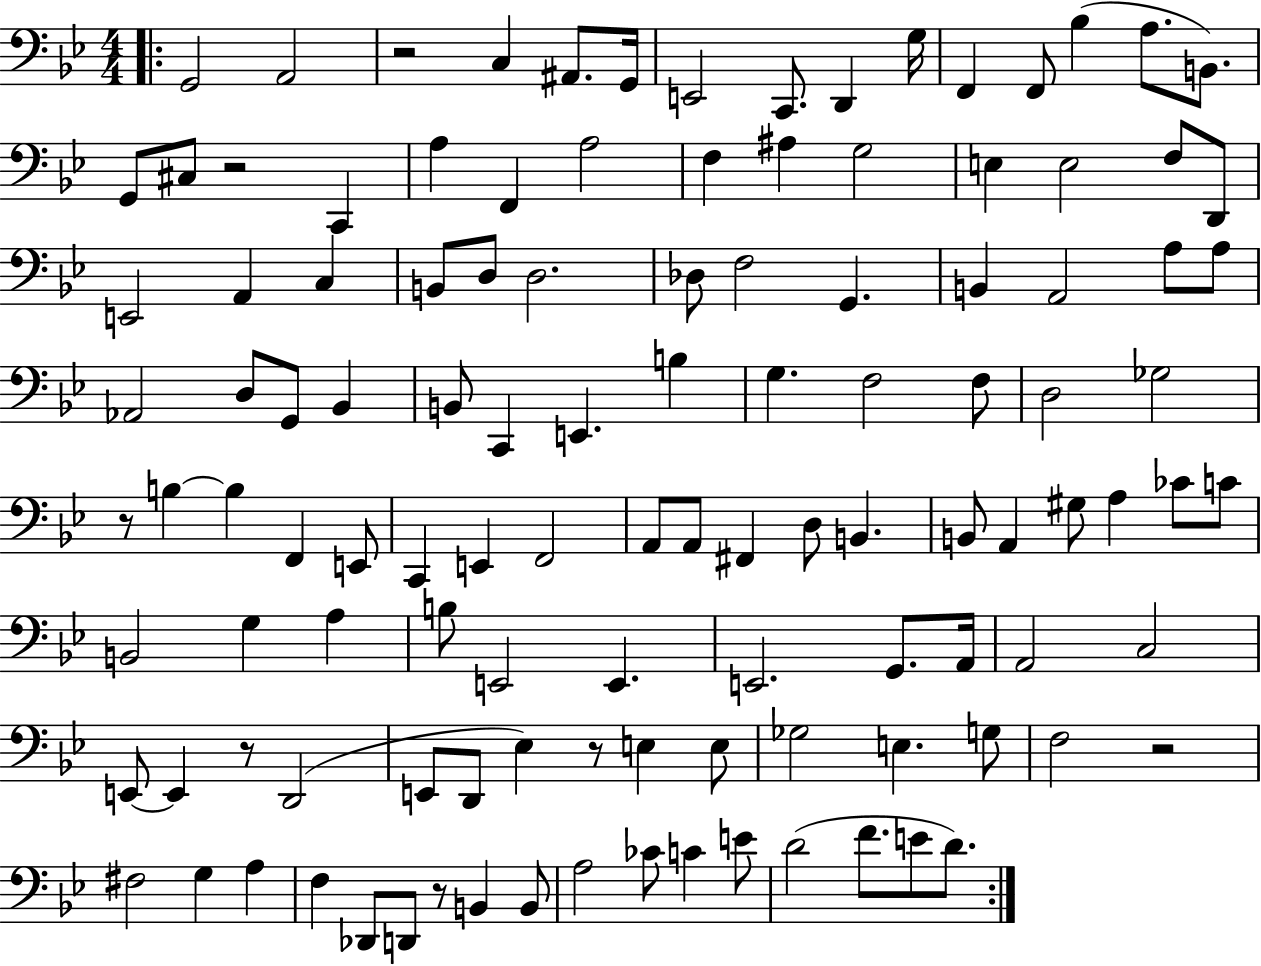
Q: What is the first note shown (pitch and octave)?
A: G2